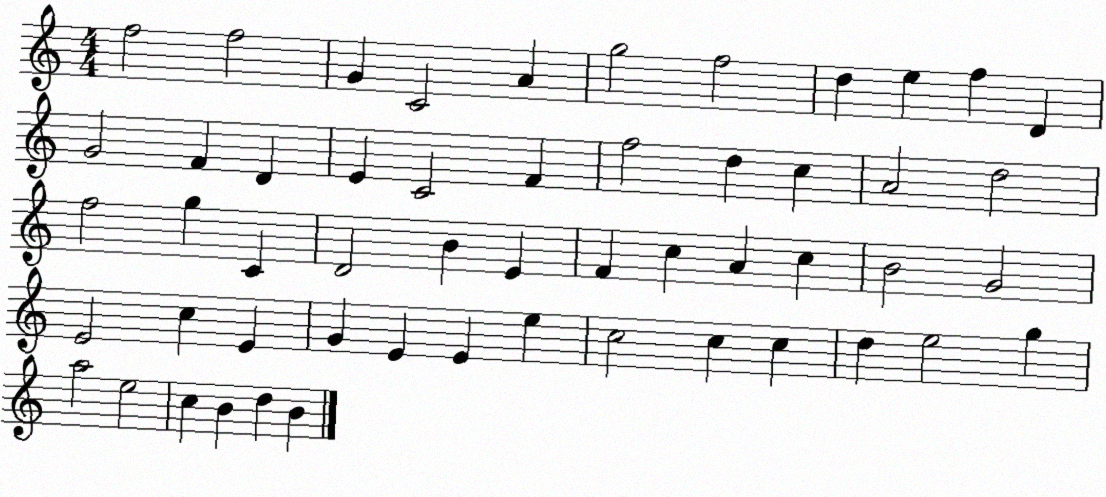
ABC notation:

X:1
T:
M:4/4
L:1/8
K:C
f4 f4 | G2 C4 A2 | g4 f4 | d2 e2 f2 D2 |
G4 F2 D2 | E2 C4 F2 | f4 d2 c2 | A4 d4 |
f4 g2 C2 | D4 B2 E2 | F2 c2 A2 c2 | B4 G4 |
E4 c2 E2 | G2 E2 E2 e2 | c4 c2 c2 | d2 e4 g2 |
a4 e4 | c2 B2 d2 B2 |]